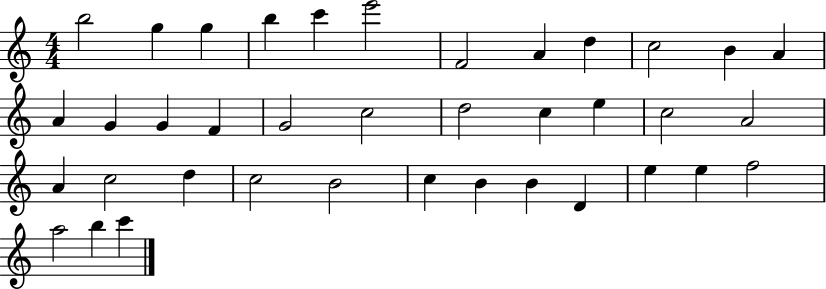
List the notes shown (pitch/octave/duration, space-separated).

B5/h G5/q G5/q B5/q C6/q E6/h F4/h A4/q D5/q C5/h B4/q A4/q A4/q G4/q G4/q F4/q G4/h C5/h D5/h C5/q E5/q C5/h A4/h A4/q C5/h D5/q C5/h B4/h C5/q B4/q B4/q D4/q E5/q E5/q F5/h A5/h B5/q C6/q